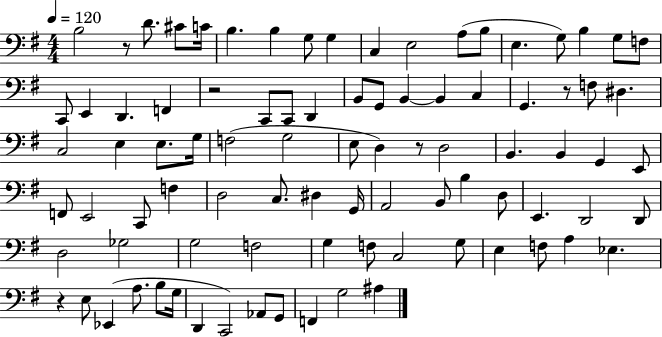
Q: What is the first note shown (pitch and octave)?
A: B3